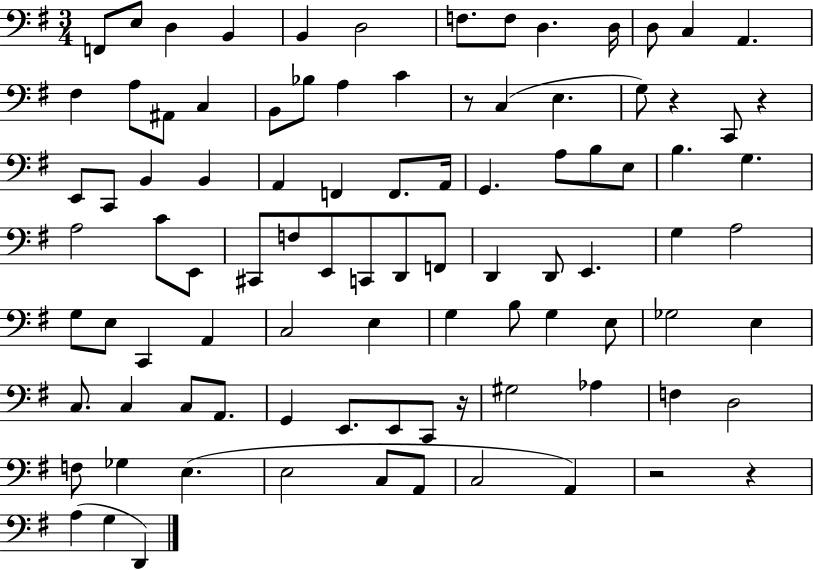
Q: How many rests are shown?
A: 6